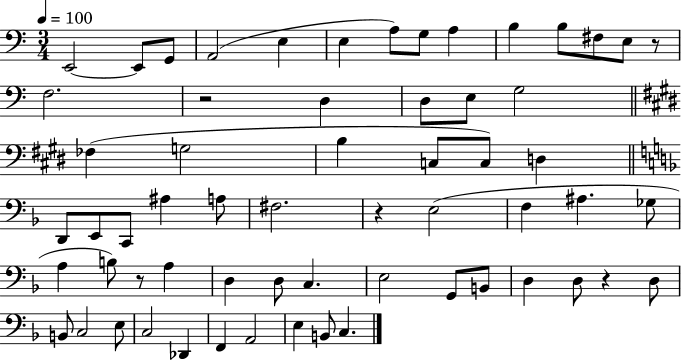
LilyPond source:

{
  \clef bass
  \numericTimeSignature
  \time 3/4
  \key c \major
  \tempo 4 = 100
  e,2~ e,8 g,8 | a,2( e4 | e4 a8) g8 a4 | b4 b8 fis8 e8 r8 | \break f2. | r2 d4 | d8 e8 g2 | \bar "||" \break \key e \major fes4( g2 | b4 c8 c8) d4 | \bar "||" \break \key f \major d,8 e,8 c,8 ais4 a8 | fis2. | r4 e2( | f4 ais4. ges8 | \break a4 b8) r8 a4 | d4 d8 c4. | e2 g,8 b,8 | d4 d8 r4 d8 | \break b,8 c2 e8 | c2 des,4 | f,4 a,2 | e4 b,8 c4. | \break \bar "|."
}